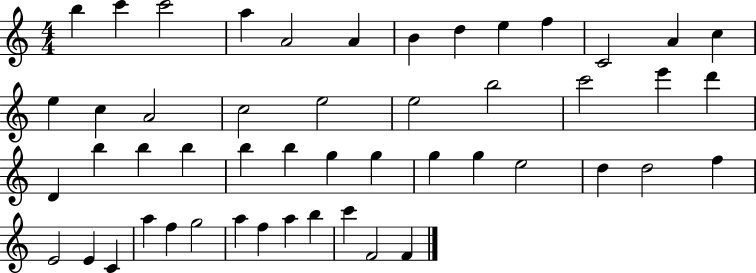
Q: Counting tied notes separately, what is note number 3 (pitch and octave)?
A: C6